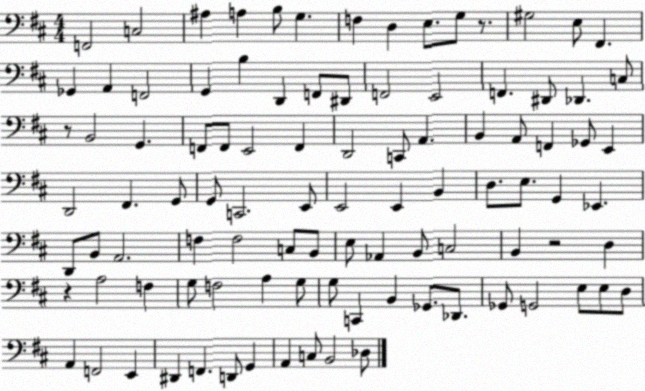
X:1
T:
M:4/4
L:1/8
K:D clef=bass
=F,,4 =C,4 | ^A,2 =A,2 B, G,3 | =F,2 D,2 E,3/2 G, z3/2 | ^G,4 E, F,,3 |
_G,,2 A,,2 =F,,4 | G,,2 B,2 D,,2 =F,, ^D,, | =F,,4 E,,4 | =F,,3 ^D,, _D,,3 =C, |
z B,,4 G,,3 | =F,, =F,, E,,4 =F,,2 | D,,4 =C,, A,,3 | B,,2 A,, =F,,2 _G,, E,,2 |
D,,4 F,,3 G,, | G,, =C,,6 E,, | E,,4 E,,2 B,,2 | D,3/2 E,3/2 G,,2 _E,,3 |
D,, B,, A,,6 | =F,2 =F,4 =C, B,, | E, _A,,2 B,, =C,4 | B,,2 z4 D,2 |
z2 A,4 =F,2 | G, =F,4 A,2 G, | G, =C,,2 B,,2 _G,,3/2 _D,,3/2 | _G,, =G,,4 E, E, D, |
A,,2 =F,,4 E,,2 | ^D,,2 =F,,3 =D,, G,,2 | A,,2 =C, B,,4 _D, |]